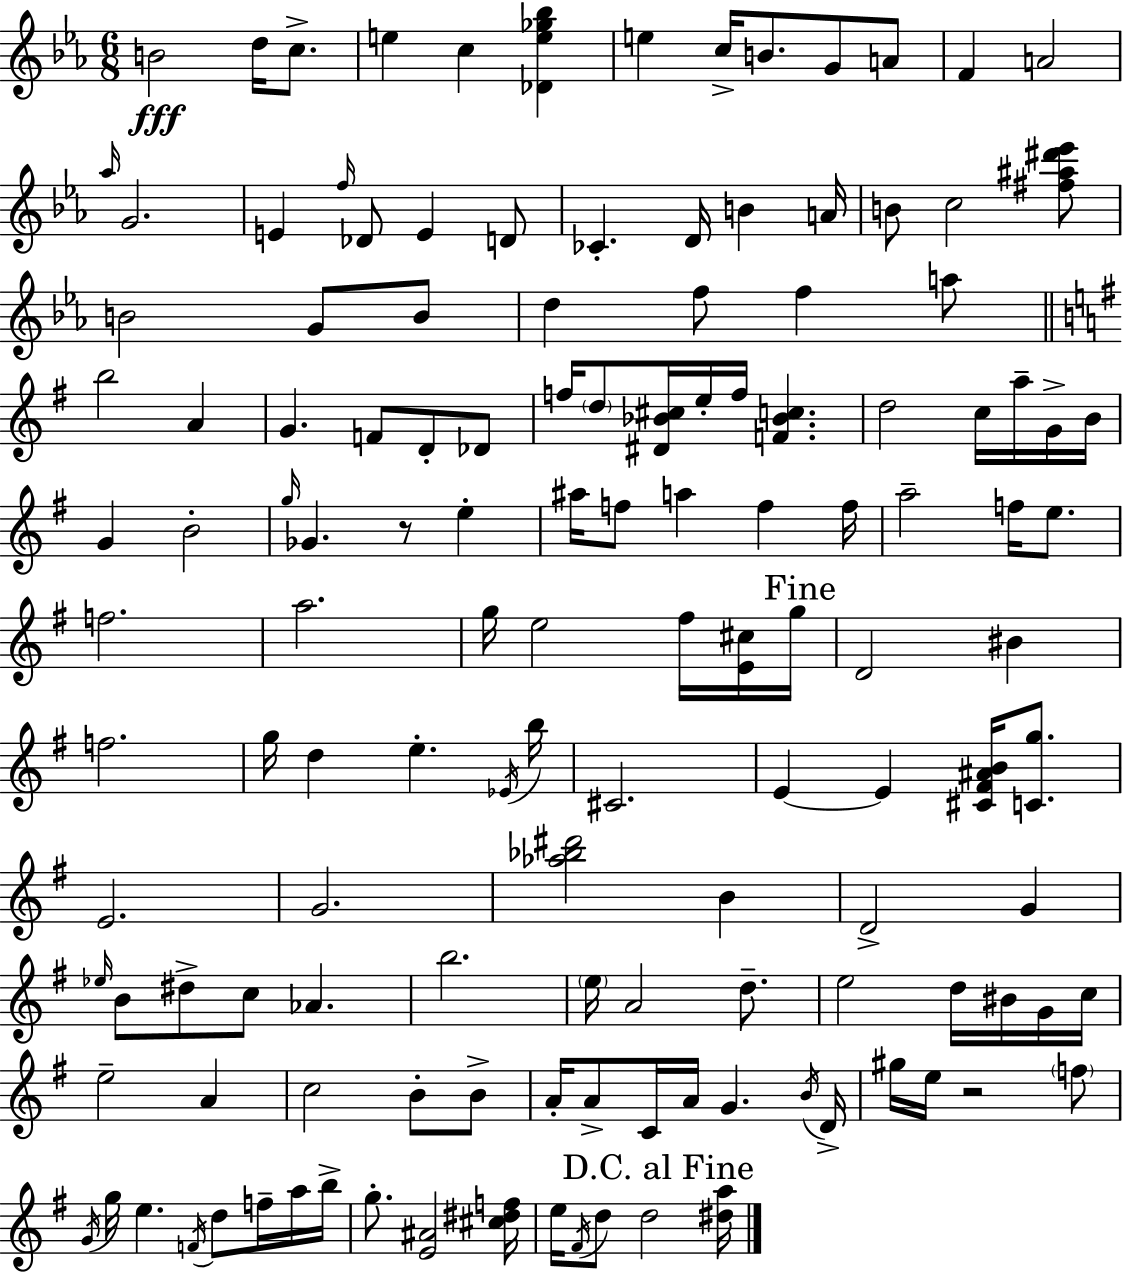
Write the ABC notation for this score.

X:1
T:
M:6/8
L:1/8
K:Eb
!fff!=B4 d/2 !accent!c3/2 | =e2 c2 [_D=e_gb]2 | =e2 !accent!c/2 =B3/2 G =A | F2 =A4 |
{a/2} G6 | =E2 {f/2} _D =E2 =D | ._C3 D/2 =B2 =A/2 | =B c4 [^f^a^d'e'] |
=B4 G =B | d2 f f2 =a ||
K:G
b4 A2 | G3 =F .D _D | =f/2 d [^D_B^c]/2 .e/2 =f/2 [=F_B=c]3 | d4 c/2 !tenuto!a/2 !accent!G/2 B/2 |
G2 .B4 | {g/2} _G3 z .e2 | ^a/2 =f =a2 =f2 =f/2 | !tenuto!a4 =f/2 e3/2 |
=f6 | a6 | g/2 e4 f/2 [E^c]/2 g/2 "^Fine"| D4 ^B2 |
=f6 | g/2 d2 .e3 {/_E/2} b/2 | ^C6 | E2- E2 [^CF^AB]/2 [=Cg]3/2 |
E6 | G6 | [_a_b^d']4 =B2 | !accent!D4 G2 |
{_e/2} B !accent!^d c _A3 | b6 | e/2 A4 !tenuto!d3/2 | e4 d/2 ^B/2 G/2 c/2 |
!tenuto!e4 A2 | c4 .B !accent!B | .A/2 !accent!A C/2 A/2 G3 {/B/2} !accent!D/2 | ^g/2 e/2 z4 =f |
{/G/2} g/2 e3 {/=F/2} d !tenuto!=f/2 a/2 !accent!b/2 | .g3/2 [E^A]4 [^c^d=f]/2 | e/2 {/F/2} d d4 [^da]/2 "^D.C. al Fine"|]